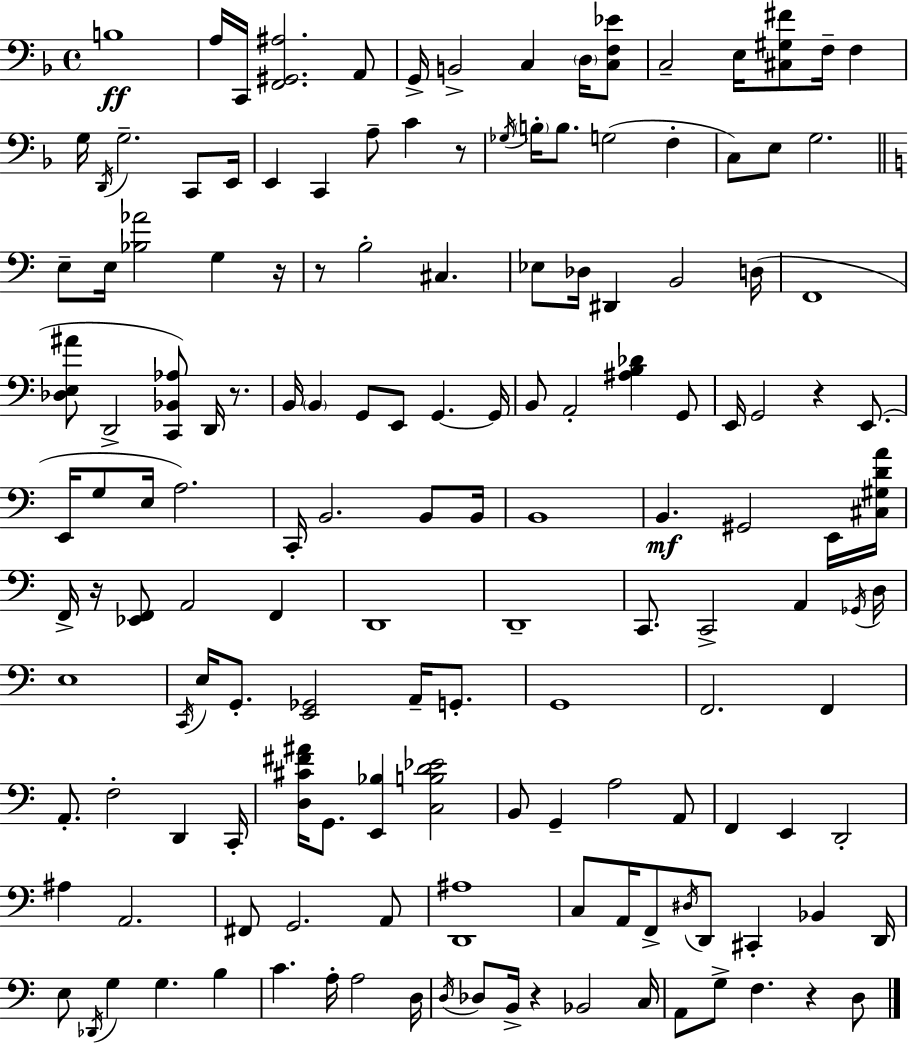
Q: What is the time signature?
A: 4/4